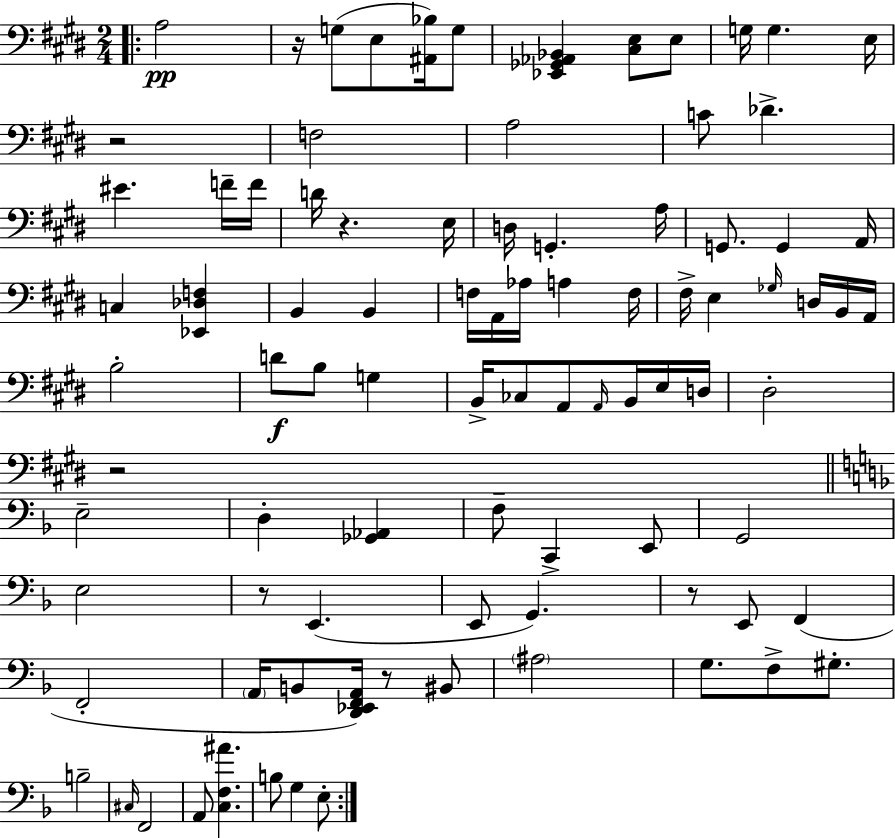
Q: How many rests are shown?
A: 7